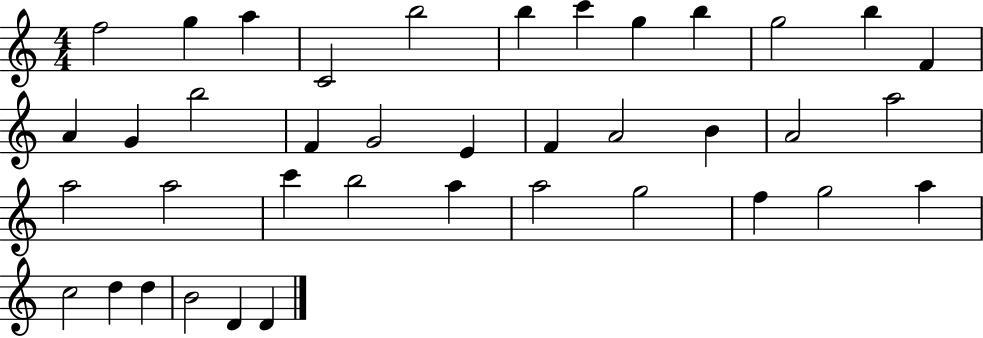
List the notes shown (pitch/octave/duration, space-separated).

F5/h G5/q A5/q C4/h B5/h B5/q C6/q G5/q B5/q G5/h B5/q F4/q A4/q G4/q B5/h F4/q G4/h E4/q F4/q A4/h B4/q A4/h A5/h A5/h A5/h C6/q B5/h A5/q A5/h G5/h F5/q G5/h A5/q C5/h D5/q D5/q B4/h D4/q D4/q